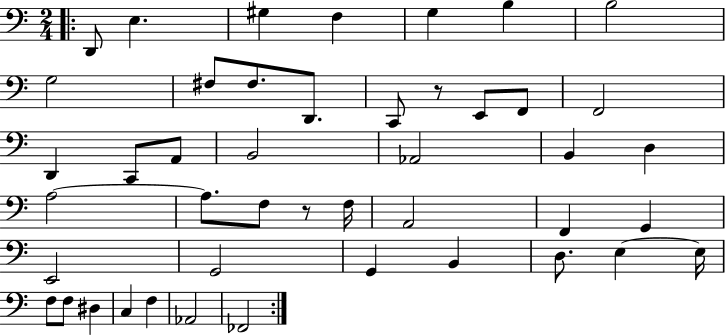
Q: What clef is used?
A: bass